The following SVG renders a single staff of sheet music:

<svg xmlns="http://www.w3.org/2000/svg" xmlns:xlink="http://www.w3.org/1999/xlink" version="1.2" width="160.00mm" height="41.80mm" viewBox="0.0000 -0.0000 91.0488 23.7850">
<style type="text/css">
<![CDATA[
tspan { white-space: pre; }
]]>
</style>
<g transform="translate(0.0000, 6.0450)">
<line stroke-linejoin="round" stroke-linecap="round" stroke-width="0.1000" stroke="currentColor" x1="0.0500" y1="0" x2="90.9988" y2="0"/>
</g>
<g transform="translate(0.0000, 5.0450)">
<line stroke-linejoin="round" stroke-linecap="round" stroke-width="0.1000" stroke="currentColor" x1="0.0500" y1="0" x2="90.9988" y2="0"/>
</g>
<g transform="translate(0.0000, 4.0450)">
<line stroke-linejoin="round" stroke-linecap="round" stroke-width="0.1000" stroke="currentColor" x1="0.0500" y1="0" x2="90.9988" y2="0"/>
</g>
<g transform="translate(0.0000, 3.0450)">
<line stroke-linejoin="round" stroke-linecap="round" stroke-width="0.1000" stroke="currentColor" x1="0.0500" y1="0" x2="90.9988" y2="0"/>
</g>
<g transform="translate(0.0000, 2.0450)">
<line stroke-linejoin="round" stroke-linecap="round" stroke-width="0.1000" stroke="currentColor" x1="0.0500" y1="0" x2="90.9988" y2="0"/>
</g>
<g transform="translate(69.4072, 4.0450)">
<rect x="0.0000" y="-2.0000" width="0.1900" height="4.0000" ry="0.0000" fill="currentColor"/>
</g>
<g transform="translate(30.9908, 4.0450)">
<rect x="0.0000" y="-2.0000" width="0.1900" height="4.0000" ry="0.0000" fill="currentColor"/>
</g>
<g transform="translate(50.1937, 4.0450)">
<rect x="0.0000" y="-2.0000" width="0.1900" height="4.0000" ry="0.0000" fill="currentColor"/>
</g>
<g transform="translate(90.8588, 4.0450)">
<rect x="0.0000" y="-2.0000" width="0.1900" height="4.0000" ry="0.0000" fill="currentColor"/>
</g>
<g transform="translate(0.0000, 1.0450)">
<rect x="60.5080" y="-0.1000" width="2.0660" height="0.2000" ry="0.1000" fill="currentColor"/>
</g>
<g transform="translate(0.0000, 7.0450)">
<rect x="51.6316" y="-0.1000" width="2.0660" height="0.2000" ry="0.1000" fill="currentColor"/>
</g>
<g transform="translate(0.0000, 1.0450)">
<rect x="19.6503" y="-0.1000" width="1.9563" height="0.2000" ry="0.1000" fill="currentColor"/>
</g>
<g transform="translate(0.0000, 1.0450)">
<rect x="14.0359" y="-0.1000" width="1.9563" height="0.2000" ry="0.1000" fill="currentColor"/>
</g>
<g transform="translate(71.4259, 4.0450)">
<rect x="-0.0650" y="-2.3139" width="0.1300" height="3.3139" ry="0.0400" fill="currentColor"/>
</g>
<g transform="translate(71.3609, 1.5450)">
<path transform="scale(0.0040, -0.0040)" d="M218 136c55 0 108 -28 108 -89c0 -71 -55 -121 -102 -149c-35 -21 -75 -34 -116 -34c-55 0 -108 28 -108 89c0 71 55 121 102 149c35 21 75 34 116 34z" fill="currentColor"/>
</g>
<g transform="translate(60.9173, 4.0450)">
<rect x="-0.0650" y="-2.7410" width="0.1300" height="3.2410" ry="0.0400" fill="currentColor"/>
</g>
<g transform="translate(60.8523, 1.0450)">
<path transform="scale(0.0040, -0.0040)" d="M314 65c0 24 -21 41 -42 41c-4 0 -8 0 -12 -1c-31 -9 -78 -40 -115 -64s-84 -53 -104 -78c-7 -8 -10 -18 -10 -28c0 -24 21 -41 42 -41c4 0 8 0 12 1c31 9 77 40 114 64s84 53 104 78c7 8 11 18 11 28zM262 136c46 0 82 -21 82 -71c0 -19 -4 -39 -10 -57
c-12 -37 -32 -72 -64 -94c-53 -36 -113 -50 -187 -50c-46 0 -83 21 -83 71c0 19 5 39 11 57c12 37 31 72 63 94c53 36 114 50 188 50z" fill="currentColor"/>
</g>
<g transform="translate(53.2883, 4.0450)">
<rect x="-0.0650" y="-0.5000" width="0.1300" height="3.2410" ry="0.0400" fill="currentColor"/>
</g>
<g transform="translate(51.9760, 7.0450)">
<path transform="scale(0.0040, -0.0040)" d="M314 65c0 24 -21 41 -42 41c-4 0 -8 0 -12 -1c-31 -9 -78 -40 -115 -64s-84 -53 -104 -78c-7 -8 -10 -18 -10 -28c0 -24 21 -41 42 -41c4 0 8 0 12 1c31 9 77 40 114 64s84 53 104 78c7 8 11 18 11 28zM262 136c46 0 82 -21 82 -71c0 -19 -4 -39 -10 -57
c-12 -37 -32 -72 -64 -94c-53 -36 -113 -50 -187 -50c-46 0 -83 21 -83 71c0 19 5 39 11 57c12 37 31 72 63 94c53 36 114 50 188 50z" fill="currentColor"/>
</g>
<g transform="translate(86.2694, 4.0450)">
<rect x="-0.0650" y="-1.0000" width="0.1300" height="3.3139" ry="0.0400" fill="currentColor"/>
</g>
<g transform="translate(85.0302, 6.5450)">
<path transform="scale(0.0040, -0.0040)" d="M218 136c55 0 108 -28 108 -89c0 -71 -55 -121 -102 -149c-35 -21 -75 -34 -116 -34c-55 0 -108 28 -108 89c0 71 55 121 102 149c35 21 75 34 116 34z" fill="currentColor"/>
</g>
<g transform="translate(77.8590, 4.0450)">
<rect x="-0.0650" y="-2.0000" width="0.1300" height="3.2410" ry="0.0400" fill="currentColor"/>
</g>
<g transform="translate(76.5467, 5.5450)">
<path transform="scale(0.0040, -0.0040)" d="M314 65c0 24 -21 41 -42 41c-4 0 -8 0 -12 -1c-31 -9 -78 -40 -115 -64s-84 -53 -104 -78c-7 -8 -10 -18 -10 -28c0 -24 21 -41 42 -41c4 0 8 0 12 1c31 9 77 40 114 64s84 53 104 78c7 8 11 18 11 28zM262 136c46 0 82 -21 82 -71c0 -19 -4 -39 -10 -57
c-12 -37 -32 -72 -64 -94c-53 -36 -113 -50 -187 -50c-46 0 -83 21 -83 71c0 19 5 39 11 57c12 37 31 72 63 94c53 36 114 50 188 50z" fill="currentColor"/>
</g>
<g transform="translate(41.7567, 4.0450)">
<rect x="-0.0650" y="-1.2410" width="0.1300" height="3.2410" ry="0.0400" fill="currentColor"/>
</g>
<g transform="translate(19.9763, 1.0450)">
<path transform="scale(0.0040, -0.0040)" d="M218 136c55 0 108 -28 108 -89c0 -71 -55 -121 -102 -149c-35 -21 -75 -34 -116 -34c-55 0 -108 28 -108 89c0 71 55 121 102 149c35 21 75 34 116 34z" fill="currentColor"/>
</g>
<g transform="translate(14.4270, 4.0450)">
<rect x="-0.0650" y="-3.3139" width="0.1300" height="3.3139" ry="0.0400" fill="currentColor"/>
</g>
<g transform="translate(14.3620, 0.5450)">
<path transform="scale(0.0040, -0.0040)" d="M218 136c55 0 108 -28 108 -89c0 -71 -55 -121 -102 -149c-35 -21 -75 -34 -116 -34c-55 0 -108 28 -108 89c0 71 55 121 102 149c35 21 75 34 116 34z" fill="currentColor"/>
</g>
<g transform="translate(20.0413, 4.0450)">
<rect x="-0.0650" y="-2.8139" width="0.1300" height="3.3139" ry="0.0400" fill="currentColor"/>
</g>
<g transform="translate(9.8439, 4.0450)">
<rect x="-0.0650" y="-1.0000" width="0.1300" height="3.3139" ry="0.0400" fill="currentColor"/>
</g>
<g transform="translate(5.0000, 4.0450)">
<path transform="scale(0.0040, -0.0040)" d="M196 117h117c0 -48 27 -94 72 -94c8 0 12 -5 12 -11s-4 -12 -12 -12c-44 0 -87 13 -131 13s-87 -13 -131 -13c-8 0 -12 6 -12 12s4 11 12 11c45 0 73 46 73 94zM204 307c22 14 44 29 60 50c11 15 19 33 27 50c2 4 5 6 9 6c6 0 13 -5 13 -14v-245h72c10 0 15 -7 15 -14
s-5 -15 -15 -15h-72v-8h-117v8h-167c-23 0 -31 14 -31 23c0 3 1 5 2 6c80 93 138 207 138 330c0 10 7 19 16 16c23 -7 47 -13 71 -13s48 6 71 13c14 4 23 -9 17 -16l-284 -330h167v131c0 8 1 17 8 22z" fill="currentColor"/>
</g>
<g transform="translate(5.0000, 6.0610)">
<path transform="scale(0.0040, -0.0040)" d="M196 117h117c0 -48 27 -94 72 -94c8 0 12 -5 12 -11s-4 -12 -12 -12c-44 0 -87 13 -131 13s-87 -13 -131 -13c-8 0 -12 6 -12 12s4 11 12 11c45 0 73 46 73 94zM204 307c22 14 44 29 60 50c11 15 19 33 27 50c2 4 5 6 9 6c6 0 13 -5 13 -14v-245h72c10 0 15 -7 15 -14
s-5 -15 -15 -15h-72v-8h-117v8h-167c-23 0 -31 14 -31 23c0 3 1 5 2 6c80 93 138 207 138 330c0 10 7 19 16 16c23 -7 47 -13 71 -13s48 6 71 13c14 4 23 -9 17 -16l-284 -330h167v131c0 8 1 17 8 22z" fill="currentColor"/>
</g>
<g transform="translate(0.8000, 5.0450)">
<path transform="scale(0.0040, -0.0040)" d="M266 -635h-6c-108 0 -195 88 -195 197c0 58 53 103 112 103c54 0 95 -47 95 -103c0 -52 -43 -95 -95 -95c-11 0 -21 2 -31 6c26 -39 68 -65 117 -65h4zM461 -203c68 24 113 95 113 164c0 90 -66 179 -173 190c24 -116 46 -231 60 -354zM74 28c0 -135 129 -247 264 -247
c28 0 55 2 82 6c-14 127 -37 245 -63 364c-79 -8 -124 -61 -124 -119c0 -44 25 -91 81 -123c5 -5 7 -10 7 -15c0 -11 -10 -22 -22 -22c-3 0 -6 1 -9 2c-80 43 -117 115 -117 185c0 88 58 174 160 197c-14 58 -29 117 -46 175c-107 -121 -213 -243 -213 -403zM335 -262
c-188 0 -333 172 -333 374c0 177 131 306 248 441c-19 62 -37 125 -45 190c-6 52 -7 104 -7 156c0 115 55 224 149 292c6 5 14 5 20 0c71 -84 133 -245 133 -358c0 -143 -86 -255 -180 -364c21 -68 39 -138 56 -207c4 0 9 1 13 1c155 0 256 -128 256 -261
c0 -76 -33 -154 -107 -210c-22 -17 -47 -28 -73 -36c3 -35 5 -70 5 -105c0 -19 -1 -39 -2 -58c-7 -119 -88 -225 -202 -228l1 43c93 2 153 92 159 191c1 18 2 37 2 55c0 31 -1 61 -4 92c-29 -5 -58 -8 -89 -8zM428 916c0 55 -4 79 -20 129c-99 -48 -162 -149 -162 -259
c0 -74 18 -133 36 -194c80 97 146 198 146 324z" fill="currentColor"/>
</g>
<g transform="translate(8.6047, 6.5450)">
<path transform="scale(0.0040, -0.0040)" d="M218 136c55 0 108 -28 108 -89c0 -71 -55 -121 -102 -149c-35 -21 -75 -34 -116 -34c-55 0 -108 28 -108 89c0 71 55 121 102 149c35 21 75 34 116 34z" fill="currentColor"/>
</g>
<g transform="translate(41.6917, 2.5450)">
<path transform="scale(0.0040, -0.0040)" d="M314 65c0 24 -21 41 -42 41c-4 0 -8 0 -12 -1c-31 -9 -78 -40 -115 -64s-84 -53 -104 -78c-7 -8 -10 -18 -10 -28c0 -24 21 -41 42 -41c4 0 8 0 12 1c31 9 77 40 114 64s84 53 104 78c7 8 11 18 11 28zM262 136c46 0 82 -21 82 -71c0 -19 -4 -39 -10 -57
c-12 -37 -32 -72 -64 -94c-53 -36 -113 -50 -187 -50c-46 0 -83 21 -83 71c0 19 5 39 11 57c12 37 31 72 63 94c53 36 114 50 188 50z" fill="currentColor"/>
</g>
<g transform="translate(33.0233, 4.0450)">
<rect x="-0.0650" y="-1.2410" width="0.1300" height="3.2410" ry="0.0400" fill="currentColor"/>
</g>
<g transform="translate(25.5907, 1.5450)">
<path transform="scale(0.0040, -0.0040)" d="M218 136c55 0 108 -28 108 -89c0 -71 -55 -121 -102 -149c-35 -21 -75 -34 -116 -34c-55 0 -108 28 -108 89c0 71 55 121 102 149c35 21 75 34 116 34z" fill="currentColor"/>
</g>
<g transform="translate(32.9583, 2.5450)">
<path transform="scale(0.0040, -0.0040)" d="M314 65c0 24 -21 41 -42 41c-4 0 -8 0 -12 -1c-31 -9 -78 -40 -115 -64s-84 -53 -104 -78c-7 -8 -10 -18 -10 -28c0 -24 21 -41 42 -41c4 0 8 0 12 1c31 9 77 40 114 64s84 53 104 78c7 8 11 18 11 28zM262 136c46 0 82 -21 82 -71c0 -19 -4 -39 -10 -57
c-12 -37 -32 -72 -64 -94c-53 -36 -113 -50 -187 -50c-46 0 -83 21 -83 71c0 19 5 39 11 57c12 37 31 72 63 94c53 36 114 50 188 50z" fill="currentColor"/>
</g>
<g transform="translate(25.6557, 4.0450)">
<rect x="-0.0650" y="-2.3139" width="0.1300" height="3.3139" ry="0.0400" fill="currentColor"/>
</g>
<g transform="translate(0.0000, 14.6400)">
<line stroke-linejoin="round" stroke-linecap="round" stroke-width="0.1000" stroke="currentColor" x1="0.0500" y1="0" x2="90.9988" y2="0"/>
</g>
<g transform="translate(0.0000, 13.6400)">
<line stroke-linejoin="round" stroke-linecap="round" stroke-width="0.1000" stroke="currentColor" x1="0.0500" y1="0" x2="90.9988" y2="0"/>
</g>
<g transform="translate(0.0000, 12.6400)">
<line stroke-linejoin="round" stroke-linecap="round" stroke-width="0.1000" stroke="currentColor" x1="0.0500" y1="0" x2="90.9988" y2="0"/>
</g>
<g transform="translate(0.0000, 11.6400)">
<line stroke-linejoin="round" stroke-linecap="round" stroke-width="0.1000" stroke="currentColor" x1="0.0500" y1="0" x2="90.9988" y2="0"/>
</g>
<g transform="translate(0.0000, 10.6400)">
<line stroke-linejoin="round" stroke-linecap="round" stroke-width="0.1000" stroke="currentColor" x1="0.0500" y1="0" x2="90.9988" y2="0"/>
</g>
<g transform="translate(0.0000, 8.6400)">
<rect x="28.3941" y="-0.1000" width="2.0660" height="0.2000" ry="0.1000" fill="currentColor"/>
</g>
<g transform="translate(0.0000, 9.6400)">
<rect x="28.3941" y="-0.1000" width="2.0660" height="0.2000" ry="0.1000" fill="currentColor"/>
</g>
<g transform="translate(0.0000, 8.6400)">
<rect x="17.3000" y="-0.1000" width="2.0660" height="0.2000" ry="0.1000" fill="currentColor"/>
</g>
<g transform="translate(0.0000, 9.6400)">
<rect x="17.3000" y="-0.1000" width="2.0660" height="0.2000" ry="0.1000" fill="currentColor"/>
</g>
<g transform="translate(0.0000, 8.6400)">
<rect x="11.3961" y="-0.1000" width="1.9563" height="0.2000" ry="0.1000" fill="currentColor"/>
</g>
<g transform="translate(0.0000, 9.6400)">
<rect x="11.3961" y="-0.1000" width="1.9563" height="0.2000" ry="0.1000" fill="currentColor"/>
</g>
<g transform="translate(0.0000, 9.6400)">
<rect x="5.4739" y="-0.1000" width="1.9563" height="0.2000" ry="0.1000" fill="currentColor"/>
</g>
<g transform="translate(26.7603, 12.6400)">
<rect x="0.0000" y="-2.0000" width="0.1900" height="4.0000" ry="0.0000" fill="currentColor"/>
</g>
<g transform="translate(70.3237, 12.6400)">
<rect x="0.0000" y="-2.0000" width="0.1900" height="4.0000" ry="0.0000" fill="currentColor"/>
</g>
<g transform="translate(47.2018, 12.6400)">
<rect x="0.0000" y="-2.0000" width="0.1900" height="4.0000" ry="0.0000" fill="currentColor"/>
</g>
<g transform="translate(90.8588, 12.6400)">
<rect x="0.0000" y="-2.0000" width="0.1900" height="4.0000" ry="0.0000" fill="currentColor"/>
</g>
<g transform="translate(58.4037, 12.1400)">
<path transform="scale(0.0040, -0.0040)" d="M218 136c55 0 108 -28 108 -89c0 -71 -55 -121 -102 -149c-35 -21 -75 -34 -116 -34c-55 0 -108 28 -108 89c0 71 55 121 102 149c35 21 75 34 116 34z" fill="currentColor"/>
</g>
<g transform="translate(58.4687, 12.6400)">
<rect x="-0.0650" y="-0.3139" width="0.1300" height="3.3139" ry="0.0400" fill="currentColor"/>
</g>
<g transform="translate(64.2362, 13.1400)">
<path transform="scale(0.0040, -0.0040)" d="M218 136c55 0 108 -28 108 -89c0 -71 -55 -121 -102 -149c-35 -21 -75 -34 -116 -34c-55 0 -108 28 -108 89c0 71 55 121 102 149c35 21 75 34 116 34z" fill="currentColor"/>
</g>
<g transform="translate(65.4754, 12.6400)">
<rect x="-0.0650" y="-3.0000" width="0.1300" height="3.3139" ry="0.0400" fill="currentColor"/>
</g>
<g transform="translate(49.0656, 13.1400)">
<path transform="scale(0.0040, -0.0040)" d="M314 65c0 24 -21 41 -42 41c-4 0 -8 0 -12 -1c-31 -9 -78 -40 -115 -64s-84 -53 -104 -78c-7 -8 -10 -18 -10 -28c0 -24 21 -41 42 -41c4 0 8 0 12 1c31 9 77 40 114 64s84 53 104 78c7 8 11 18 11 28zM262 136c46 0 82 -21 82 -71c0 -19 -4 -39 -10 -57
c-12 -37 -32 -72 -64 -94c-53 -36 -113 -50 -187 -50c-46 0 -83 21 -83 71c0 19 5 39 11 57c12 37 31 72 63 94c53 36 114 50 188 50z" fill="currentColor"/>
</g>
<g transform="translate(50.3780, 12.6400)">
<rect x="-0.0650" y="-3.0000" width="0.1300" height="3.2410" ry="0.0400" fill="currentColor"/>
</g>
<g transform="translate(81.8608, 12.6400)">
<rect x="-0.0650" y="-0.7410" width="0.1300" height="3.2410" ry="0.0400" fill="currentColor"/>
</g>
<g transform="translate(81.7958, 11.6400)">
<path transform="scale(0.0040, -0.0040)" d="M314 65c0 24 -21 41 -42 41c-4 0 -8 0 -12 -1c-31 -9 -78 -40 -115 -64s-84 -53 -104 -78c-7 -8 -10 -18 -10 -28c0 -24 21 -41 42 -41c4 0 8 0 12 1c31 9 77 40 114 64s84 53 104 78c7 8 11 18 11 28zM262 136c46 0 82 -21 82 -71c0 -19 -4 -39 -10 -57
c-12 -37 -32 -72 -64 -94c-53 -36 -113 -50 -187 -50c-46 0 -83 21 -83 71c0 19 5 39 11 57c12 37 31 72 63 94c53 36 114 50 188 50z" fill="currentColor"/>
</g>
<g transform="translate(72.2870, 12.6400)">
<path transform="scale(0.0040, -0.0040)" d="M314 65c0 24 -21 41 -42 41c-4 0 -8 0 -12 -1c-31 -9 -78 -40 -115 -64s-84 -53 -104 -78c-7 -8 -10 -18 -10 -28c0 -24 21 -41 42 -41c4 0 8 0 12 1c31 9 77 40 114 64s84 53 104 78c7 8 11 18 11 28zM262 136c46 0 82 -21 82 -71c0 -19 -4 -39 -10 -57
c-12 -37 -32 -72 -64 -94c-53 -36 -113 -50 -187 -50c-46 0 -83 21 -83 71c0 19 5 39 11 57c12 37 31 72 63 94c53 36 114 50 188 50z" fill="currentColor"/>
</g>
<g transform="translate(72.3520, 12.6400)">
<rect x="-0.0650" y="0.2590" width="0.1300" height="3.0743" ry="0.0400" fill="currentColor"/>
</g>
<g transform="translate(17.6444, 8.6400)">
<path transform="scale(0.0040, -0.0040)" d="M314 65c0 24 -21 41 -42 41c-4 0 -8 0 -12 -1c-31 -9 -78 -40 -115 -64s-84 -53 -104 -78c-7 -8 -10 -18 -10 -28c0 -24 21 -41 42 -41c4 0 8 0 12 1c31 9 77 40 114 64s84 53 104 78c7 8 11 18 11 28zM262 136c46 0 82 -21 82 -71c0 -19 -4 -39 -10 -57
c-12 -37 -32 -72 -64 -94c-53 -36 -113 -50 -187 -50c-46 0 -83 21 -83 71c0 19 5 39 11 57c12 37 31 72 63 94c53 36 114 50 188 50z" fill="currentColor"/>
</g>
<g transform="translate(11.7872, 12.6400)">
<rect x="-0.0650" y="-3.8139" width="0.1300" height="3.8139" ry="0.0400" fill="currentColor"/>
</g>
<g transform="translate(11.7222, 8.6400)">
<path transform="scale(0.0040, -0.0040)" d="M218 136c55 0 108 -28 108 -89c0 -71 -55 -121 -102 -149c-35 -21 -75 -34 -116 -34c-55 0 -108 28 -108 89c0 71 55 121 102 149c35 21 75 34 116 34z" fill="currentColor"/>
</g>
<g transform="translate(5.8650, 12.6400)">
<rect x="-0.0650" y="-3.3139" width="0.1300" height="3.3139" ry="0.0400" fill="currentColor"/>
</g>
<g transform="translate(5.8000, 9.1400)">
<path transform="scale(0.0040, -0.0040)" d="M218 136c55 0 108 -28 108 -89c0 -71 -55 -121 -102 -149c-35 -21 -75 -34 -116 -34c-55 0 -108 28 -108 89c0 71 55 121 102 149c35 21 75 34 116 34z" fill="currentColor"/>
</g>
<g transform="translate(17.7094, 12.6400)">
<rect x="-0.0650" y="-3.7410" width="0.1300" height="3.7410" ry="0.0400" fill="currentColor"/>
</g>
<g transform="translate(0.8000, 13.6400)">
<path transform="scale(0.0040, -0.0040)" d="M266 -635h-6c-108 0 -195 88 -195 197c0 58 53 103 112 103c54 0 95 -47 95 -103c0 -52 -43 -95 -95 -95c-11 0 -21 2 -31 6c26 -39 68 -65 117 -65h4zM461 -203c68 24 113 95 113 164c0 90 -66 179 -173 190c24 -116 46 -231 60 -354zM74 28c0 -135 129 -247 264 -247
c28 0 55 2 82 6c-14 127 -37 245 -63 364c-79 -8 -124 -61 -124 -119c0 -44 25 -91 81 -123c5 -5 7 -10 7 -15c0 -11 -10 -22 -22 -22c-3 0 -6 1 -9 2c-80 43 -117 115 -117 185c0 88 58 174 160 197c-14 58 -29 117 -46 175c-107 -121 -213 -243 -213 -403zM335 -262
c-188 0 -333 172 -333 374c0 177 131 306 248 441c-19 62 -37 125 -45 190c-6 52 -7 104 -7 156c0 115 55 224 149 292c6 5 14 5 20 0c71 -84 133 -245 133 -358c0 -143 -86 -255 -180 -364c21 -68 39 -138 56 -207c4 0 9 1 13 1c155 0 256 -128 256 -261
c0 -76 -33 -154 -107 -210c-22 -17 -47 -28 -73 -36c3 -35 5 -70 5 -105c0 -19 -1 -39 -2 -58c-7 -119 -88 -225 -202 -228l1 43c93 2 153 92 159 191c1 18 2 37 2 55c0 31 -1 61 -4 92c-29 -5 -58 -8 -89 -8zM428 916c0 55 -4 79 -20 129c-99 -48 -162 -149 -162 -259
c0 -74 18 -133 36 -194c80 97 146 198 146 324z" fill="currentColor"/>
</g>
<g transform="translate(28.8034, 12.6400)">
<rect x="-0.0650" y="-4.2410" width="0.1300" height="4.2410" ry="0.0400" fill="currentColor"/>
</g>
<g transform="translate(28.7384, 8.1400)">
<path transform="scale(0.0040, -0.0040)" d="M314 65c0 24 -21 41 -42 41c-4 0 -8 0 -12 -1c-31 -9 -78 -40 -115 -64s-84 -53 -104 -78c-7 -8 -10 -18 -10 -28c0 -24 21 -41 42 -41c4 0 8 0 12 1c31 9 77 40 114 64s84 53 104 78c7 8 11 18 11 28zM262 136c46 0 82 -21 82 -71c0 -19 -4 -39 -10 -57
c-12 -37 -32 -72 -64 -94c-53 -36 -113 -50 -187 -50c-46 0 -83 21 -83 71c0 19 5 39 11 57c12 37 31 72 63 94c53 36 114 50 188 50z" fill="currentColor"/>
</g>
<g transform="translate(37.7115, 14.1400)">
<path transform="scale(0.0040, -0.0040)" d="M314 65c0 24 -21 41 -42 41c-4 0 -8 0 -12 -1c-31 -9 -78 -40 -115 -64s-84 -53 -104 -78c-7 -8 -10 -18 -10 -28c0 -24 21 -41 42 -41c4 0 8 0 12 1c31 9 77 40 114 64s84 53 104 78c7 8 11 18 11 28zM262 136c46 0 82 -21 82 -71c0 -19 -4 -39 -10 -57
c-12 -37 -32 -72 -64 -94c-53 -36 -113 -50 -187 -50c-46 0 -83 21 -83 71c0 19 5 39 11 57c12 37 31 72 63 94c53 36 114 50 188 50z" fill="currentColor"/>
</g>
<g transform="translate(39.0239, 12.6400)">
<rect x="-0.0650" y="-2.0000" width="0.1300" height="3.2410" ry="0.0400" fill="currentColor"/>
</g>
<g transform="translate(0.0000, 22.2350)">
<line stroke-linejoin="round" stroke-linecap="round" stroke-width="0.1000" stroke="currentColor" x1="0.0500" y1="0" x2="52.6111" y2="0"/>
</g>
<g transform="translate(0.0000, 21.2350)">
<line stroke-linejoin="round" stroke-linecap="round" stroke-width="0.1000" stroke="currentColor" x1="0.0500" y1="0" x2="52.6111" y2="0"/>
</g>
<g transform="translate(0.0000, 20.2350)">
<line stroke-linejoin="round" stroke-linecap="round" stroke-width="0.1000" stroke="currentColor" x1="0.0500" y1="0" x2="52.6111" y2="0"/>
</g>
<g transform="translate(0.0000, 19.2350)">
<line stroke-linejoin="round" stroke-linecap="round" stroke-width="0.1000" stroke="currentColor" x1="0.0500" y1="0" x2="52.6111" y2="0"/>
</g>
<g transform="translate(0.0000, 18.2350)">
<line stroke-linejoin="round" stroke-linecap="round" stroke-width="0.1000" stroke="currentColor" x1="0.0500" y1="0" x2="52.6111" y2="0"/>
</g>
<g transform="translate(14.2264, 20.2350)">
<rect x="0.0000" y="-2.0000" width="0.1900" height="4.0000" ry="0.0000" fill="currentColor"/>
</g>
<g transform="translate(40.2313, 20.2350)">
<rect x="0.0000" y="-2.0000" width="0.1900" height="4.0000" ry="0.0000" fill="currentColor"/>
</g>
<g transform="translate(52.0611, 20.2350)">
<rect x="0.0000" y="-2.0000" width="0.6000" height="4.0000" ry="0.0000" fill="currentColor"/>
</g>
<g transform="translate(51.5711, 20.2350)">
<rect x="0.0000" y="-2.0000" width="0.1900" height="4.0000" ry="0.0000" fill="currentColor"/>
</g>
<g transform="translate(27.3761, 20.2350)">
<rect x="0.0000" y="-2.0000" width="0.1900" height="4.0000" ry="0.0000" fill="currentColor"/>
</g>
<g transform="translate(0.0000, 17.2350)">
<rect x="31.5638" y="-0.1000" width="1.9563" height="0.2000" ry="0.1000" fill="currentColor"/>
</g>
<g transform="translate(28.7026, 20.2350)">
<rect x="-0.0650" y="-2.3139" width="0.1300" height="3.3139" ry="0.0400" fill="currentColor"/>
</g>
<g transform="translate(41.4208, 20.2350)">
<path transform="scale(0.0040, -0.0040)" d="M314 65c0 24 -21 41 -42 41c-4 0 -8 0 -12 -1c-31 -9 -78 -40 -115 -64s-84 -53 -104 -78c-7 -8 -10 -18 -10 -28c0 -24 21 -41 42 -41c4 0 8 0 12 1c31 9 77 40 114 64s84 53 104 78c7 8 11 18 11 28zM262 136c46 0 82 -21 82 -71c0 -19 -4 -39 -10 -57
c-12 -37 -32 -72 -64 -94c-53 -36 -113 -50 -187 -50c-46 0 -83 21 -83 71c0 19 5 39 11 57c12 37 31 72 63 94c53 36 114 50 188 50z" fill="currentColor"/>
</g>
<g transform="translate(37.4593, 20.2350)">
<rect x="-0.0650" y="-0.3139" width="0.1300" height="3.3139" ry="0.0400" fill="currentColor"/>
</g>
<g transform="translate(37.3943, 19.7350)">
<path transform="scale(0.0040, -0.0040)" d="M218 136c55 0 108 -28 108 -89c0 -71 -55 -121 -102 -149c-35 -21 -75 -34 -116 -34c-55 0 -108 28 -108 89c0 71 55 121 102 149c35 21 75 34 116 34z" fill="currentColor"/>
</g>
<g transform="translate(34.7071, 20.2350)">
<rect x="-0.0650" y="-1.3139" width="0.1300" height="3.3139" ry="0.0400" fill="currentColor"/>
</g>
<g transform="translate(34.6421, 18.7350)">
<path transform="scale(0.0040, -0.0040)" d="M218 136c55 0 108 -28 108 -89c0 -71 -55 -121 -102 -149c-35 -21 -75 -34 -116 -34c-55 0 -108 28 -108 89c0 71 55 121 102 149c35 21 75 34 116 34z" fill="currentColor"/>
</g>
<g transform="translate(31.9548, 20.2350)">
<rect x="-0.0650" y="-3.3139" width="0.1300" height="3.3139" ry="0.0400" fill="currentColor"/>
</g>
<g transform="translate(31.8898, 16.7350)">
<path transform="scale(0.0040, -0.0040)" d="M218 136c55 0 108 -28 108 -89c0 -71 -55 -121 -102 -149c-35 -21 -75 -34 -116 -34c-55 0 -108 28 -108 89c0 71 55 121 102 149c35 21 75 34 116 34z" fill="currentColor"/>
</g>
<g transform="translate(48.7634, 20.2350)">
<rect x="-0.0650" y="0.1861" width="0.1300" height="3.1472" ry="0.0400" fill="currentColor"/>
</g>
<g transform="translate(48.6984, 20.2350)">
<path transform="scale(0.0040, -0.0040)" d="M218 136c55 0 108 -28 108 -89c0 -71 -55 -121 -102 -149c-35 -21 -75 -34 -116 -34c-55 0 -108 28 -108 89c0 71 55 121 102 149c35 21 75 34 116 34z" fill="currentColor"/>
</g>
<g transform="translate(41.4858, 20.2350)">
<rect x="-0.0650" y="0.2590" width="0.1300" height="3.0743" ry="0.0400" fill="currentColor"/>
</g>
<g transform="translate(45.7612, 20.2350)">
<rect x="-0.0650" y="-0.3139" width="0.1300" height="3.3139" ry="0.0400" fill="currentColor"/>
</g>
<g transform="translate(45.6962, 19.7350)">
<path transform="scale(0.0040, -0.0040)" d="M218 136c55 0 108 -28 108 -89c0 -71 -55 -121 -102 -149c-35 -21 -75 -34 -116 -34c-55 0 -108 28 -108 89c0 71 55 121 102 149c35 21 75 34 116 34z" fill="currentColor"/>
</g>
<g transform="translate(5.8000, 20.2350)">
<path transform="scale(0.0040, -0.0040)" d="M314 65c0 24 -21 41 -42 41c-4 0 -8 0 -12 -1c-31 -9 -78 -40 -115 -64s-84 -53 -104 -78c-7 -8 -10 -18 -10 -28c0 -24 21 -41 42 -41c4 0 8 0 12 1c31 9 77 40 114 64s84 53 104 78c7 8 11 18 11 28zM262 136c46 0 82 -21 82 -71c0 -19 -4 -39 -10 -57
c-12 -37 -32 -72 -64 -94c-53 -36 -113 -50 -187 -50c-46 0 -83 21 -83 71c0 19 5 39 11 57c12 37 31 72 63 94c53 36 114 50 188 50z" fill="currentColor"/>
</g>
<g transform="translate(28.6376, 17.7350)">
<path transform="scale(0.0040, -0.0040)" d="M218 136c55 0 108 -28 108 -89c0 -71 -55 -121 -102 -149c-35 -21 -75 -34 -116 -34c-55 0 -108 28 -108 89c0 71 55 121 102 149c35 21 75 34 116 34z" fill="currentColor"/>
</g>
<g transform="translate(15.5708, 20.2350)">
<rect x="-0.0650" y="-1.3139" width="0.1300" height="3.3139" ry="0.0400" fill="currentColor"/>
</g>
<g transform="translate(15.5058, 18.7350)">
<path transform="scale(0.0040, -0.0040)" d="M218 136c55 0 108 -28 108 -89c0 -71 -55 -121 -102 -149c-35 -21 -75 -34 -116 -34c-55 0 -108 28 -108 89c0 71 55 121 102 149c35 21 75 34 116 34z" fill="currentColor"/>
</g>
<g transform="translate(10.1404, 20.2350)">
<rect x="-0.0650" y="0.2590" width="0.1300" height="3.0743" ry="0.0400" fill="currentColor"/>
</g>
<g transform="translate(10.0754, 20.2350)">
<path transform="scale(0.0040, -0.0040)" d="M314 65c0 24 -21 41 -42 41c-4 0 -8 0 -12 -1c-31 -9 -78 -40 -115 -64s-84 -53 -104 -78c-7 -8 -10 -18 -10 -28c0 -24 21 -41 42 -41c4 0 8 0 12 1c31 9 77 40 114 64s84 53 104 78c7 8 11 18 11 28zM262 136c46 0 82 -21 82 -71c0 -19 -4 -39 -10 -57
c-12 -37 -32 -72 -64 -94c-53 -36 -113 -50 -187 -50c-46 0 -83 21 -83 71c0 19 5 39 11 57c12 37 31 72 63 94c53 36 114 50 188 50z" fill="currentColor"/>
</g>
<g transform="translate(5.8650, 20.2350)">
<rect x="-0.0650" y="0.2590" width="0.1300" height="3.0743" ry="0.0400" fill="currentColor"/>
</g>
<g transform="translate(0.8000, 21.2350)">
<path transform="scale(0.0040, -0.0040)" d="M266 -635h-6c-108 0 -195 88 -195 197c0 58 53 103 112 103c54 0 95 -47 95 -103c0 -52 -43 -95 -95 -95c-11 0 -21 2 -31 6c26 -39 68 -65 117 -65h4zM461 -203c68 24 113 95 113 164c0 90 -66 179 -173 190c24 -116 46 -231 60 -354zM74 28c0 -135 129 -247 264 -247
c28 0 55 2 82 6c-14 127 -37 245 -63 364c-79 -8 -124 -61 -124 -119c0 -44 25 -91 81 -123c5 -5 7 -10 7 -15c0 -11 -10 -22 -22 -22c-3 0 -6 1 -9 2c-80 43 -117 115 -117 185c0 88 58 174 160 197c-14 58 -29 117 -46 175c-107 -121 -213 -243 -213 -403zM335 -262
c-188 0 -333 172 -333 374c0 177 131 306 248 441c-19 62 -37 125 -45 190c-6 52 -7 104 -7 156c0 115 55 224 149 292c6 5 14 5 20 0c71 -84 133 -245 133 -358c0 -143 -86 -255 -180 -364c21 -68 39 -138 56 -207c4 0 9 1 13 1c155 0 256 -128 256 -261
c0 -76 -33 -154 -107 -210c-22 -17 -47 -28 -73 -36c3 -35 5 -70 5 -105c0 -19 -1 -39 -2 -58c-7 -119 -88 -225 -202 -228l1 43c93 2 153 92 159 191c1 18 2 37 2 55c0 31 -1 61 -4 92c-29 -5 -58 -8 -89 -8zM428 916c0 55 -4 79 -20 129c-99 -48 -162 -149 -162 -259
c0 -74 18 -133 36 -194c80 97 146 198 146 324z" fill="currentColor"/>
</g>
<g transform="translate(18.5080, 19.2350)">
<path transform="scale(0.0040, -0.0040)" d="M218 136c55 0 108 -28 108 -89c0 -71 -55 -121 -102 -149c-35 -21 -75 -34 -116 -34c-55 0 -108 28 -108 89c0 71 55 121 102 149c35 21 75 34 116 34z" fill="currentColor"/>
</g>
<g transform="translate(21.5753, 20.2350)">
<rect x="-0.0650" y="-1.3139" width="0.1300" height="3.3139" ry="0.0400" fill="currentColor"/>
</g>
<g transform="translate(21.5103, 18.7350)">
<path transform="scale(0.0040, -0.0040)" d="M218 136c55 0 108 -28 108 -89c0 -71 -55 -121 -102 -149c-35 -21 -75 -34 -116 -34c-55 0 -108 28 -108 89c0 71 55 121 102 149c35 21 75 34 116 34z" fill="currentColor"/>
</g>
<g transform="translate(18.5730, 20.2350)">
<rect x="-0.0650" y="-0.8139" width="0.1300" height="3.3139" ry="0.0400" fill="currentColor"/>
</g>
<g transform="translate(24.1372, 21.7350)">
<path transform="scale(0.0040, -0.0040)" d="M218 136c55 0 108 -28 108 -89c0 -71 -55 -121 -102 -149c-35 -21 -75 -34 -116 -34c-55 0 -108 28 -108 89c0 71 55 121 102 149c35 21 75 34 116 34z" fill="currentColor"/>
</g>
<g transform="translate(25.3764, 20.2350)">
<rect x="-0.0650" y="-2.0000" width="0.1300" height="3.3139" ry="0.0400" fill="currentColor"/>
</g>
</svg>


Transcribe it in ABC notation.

X:1
T:
M:4/4
L:1/8
K:C
D2 b2 a2 g2 | e4 e4 | C4 a4 | g2 F4 D2 |
b2 c'2 c'4 | d'4 F4 | A4 c2 A2 | B4 d4 |
B4 B4 | e2 d2 e2 F2 | g2 b2 e2 c2 | B4 c2 B2 |]